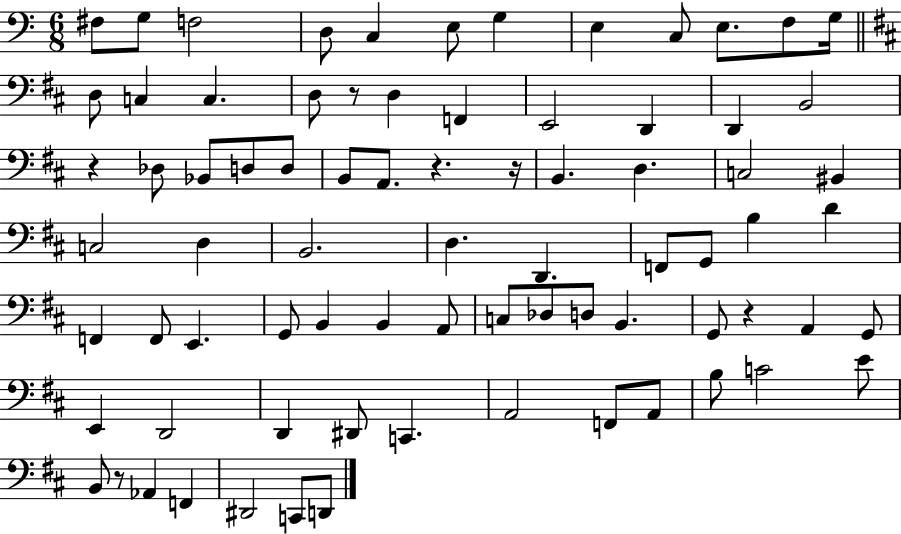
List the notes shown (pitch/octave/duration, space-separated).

F#3/e G3/e F3/h D3/e C3/q E3/e G3/q E3/q C3/e E3/e. F3/e G3/s D3/e C3/q C3/q. D3/e R/e D3/q F2/q E2/h D2/q D2/q B2/h R/q Db3/e Bb2/e D3/e D3/e B2/e A2/e. R/q. R/s B2/q. D3/q. C3/h B#2/q C3/h D3/q B2/h. D3/q. D2/q. F2/e G2/e B3/q D4/q F2/q F2/e E2/q. G2/e B2/q B2/q A2/e C3/e Db3/e D3/e B2/q. G2/e R/q A2/q G2/e E2/q D2/h D2/q D#2/e C2/q. A2/h F2/e A2/e B3/e C4/h E4/e B2/e R/e Ab2/q F2/q D#2/h C2/e D2/e